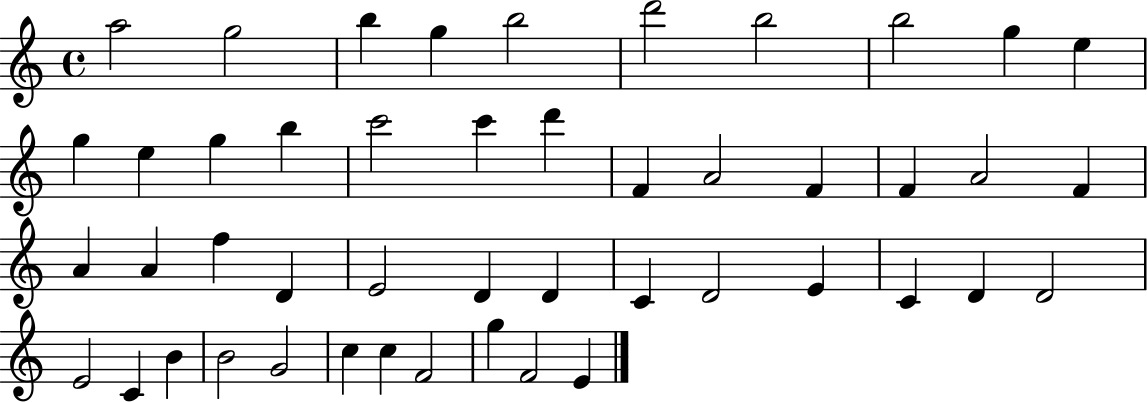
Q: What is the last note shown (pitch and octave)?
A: E4